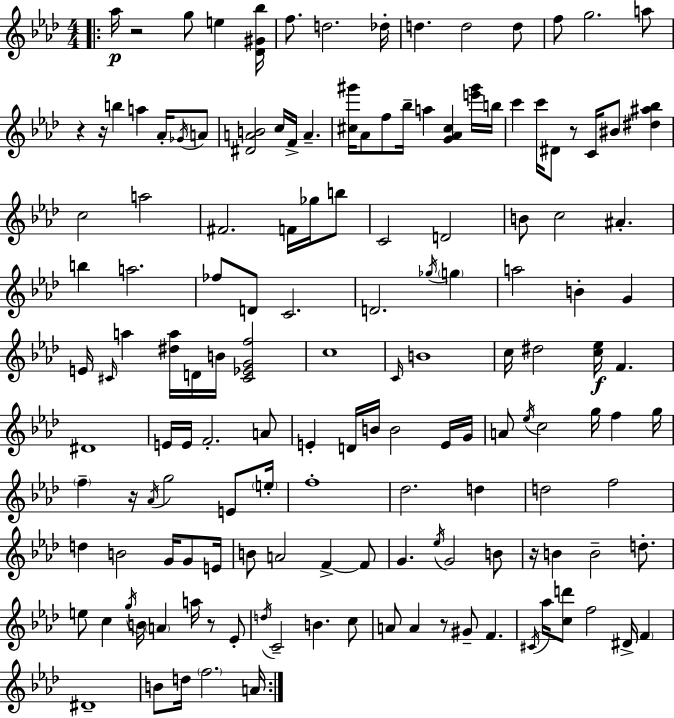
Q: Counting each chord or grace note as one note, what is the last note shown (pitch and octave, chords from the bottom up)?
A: A4